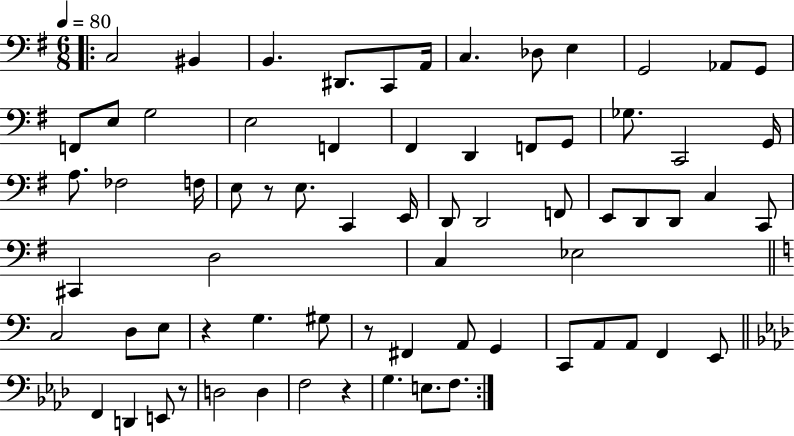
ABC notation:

X:1
T:
M:6/8
L:1/8
Q:1/4=80
K:G clef=bass
|: C,4 ^B,,2 | B,,3 ^D,,3/2 C,, A,,/2 | C,3 _D, E,2 | G,,4 _A,, G,, |
=F,, E, G,4 | E,4 =F,,2 | F,,2 D,,2 =F,, G,, | _G,3/2 C,,4 =G,,/2 |
A,3/2 _F,4 =F,/2 | E, z E,3/2 C,,2 E,,/2 | D,, D,,4 =F,, | E,, D,, D,, C,2 C,, |
^C,,2 D,4 | C,2 _E,4 ||
K:Am clef=bass
C,4 D, E, | z2 G,3 ^G, | z ^F,,2 A,, G,,2 | C,, A,, A,, F,,2 E,, ||
K:Fm clef=bass
F,,2 =D,,2 =E,, z | =D,4 =D,2 | F,4 z2 | G,3 =E,3/2 F,3/2 :|